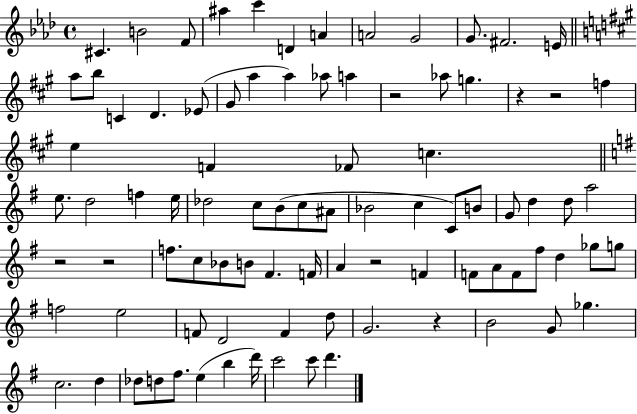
{
  \clef treble
  \time 4/4
  \defaultTimeSignature
  \key aes \major
  cis'4. b'2 f'8 | ais''4 c'''4 d'4 a'4 | a'2 g'2 | g'8. fis'2. e'16 | \break \bar "||" \break \key a \major a''8 b''8 c'4 d'4. ees'8( | gis'8 a''4 a''4) aes''8 a''4 | r2 aes''8 g''4. | r4 r2 f''4 | \break e''4 f'4 fes'8 c''4. | \bar "||" \break \key e \minor e''8. d''2 f''4 e''16 | des''2 c''8 b'8( c''8 ais'8 | bes'2 c''4 c'8) b'8 | g'8 d''4 d''8 a''2 | \break r2 r2 | f''8. c''8 bes'8 b'8 fis'4. f'16 | a'4 r2 f'4 | f'8 a'8 f'8 fis''8 d''4 ges''8 g''8 | \break f''2 e''2 | f'8 d'2 f'4 d''8 | g'2. r4 | b'2 g'8 ges''4. | \break c''2. d''4 | des''8 d''8 fis''8. e''4( b''4 d'''16) | c'''2 c'''8 d'''4. | \bar "|."
}